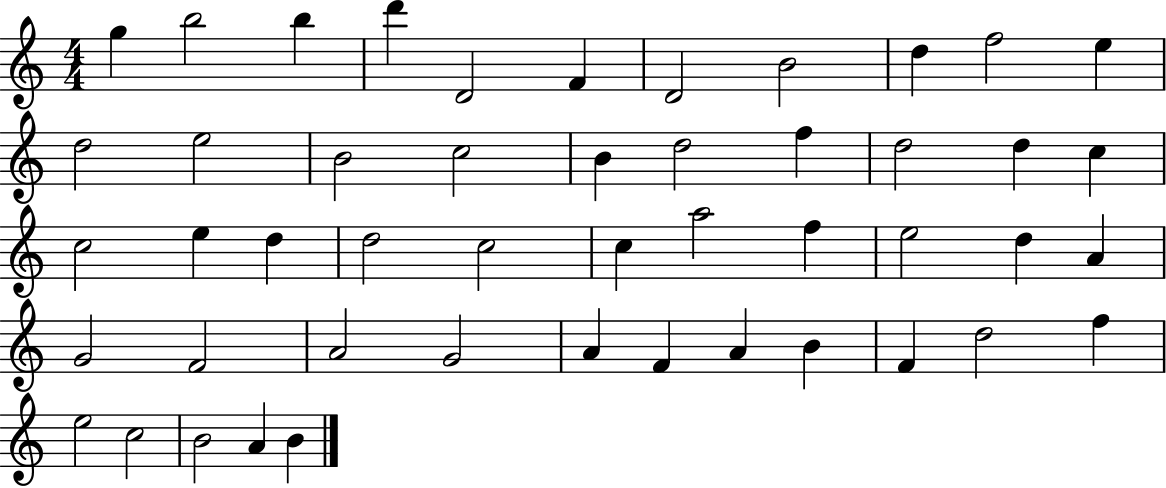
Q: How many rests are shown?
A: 0